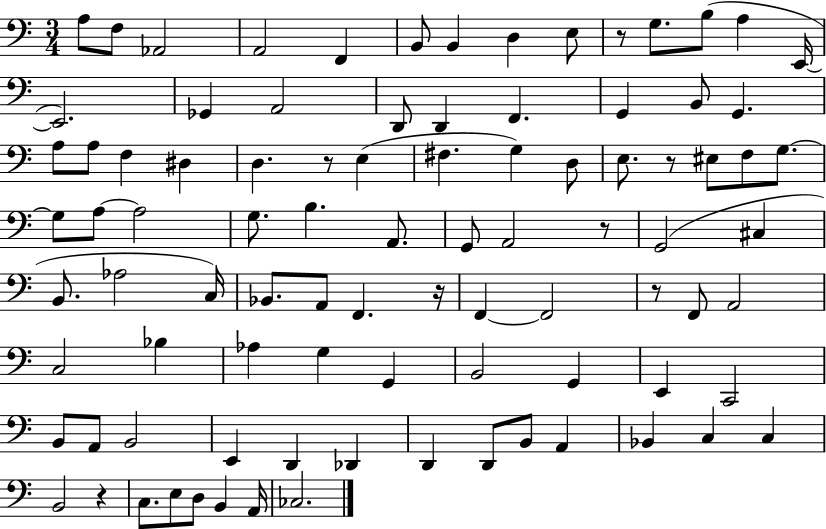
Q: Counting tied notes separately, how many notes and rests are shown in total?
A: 91